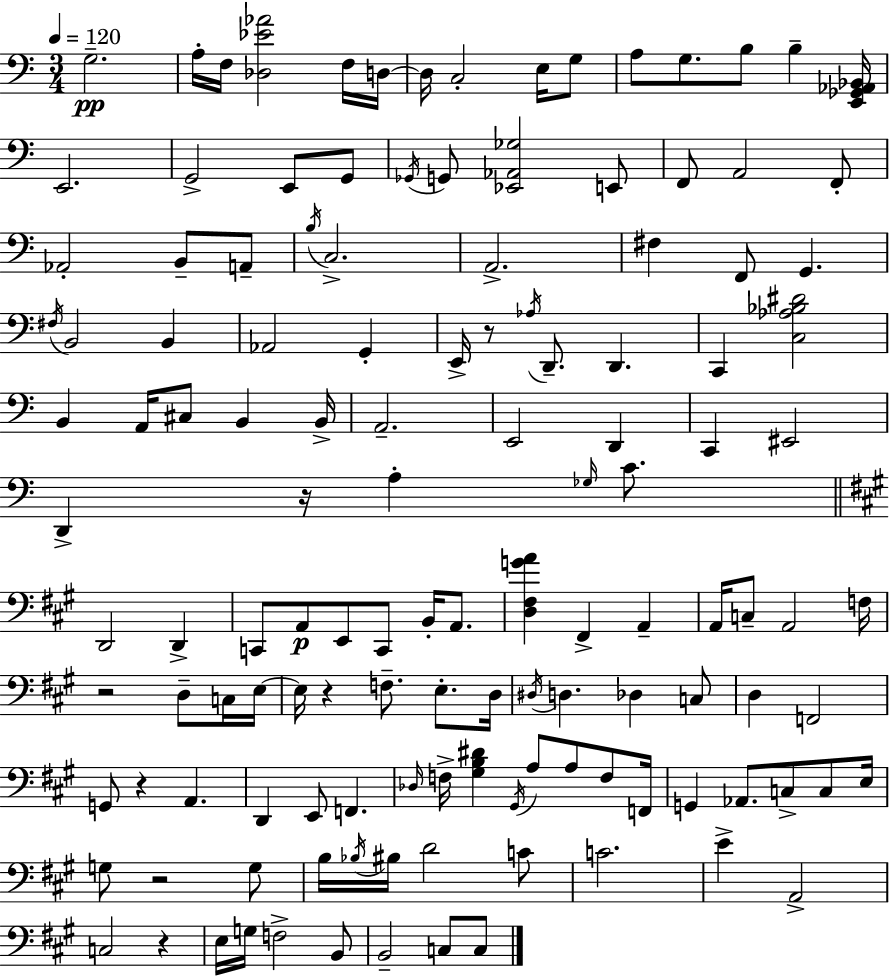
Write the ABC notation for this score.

X:1
T:
M:3/4
L:1/8
Q:1/4=120
K:Am clef=bass
!pp!!tenuto!G,6 | .A,/2 F,/2 [_D,_E_A]4 F,/2 =D,/2- | D,/2 .C,4 E,/2 G, | A, G,3/2 B, !tenuto!B,2 [E,,_G,,_A,,_B,,]/2 |
E,,6 | !accent!G,,4 E,, G,, | {/_G,,/2} =G,, [_E,,_A,,_G,]4 =E,, | F,, A,,4 .F,, |
._A,,4 !tenuto!B,, !tenuto!=A,, | {/B,/2} !accent!C,6 | !accent!A,,6 | ^F,2 =F,, G,,3 |
{/^F,/2} B,,4 B,,2 | _A,,4 .G,,2 | !accent!E,,/2 z {/_A,/2} !tenuto!D,,3/2 D,,3 | C,,2 [C,_A,_B,^D]4 |
B,,2 A,,/2 ^C, B,,2 !accent!B,,/2 | !tenuto!A,,6 | E,,4 D,,2 | C,,2 ^E,,4 |
!accent!D,,2 z/2 .A,2 {_G,/2} C3/2 ||
K:A clef=bass
D,,4 !accent!D,,2 | =C,, !p!A,, E,, =C,, .B,,/2 A,,3/2 | [D,F,=GA]2 !accent!F,,2 !tenuto!A,,2 | A,,/2 !tenuto!=C, A,,4 =F,/2 |
z4 !tenuto!D, =C,/2 E,/2- | E,/2 z2 !tenuto!=F,3/2 .E,3/2 D,/2 | {/^D,/2} =D,3 _D,2 =C, | D,2 =F,,4 |
=G,, z2 A,,3 | D,,2 E,, =F,,3 | {_D,/2} !accent!=F,/2 [G,B,^D]2 {/G,,/2} A, A, =F, =F,,/2 | =G,,2 _A,,3/2 !accent!=C, =C, E,/2 |
=G, z4 =G, | B,/2 {/_B,/2} ^B,/2 D4 =C | =C6 | !accent!E2 !accent!A,,4 |
=C,4 z2 | E,/2 =G,/2 !accent!=F,4 B,, | !tenuto!B,,4 =C, =C, |]